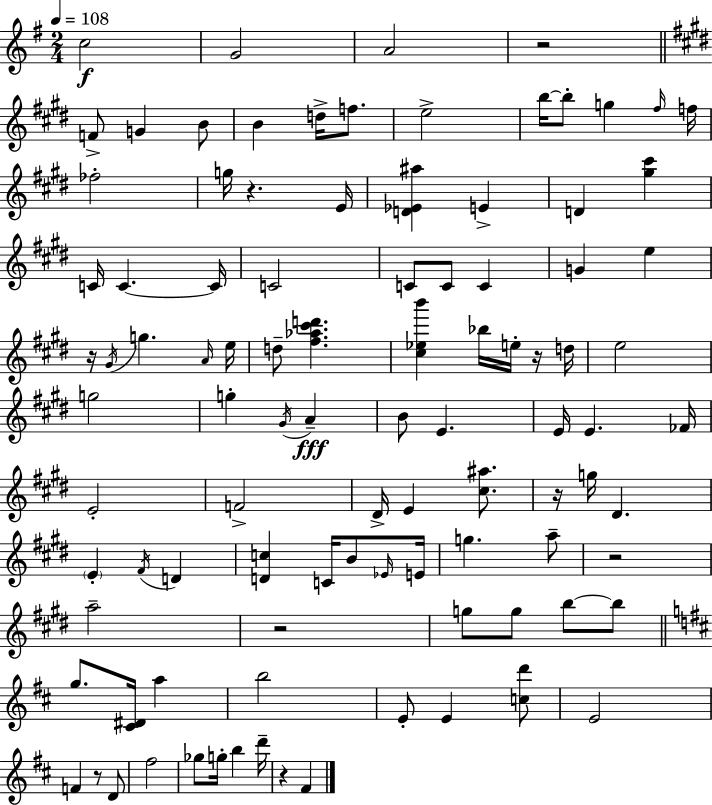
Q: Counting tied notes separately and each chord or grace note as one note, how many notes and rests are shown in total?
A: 98